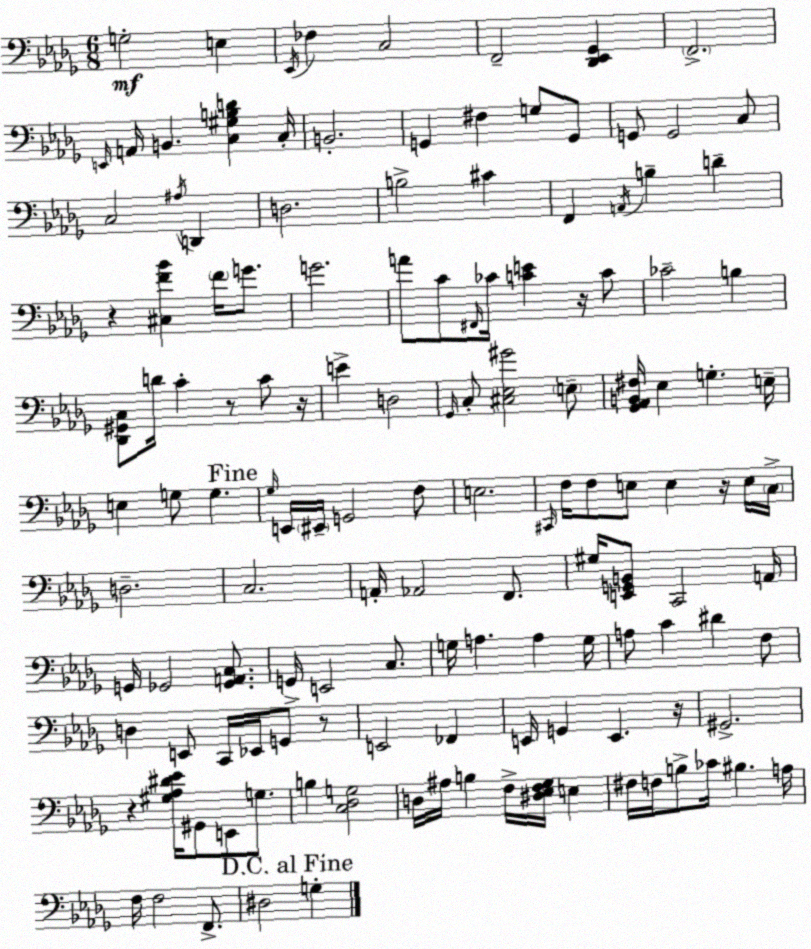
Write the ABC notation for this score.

X:1
T:
M:6/8
L:1/8
K:Bbm clef=bass
!mf!.=G,4 =E,2 | {/E,,/2} _F,2 C,4 | !tenuto!F,,4 [D,,E,,G,,]2 | !accent!F,,6 |
{=E,,/2} =A,,/2 =B,,3 [C,^G,=B,=D]2 .C,/2 | .=B,,6 | =G,,2 ^F,2 =G, =G,, | =G,, =G,,4 C, |
C,4 {/^A,/2} =D,,2 | =D,6 | !accent!=B,4 ^C2 | F,,2 {/=A,,/2} !tenuto!=B,2 !tenuto!=D2 |
z2 [^C,FB]2 F/2 =G3/2 | =G6 | =A C {^F,,/2} _C/2 [=C=E]2 z/2 =C | !tenuto!_C4 =B,2 |
[D,,^G,,C,] =D/2 .C2 z C z/2 | !accent!=E2 =D,4 | {G,,/2} .C, [^C,E,^G]4 !tenuto!=E, | [G,,A,,=B,,^F,]/2 E,2 .=G,3 !tenuto!=E,/2 |
=E,2 =G, =G,3 "^Fine"| {G,/2} =E,,/2 !tenuto!^E,,/2 =G,,4 F, | =E,6 | {^C,,/2} F,/2 F, =E, =E,2 z/2 =E,/2 !accent!=C,/2 |
!tenuto!=D,6 | C,6 | .=A,,/2 _A,,4 F,,3/2 | ^G,/2 [=E,,=G,,=B,,] C,,4 =A,,/2 |
=G,,/2 _G,,4 [_G,,=A,,C,]3/2 | !accent!=G,,/2 =E,,4 C,3/2 | =G,/2 =A,3 =A,2 =G,/2 | =A, C2 ^D2 F, |
=D,2 =E,, C,,/2 _E,,/2 =G,, z | =E,,4 _F,,2 | =E,,/2 =G,,2 =E,,3 z/2 | !accent!^G,,6 |
z2 [^G,A,^DE]/2 ^G,, =E,, =G,3/2 | =B,2 [C,D,=G,]4 | =D,/2 ^A,/2 =B,2 !accent!F,/2 [^D,E,F,G,]/2 =E,2 | ^F,/2 =F,/2 !accent!=B, _C/2 ^B,3 =A,/2 |
F,/2 F,4 !accent!F,,3/2 | ^D,4 .=G,2 "^D.C. al Fine"|]